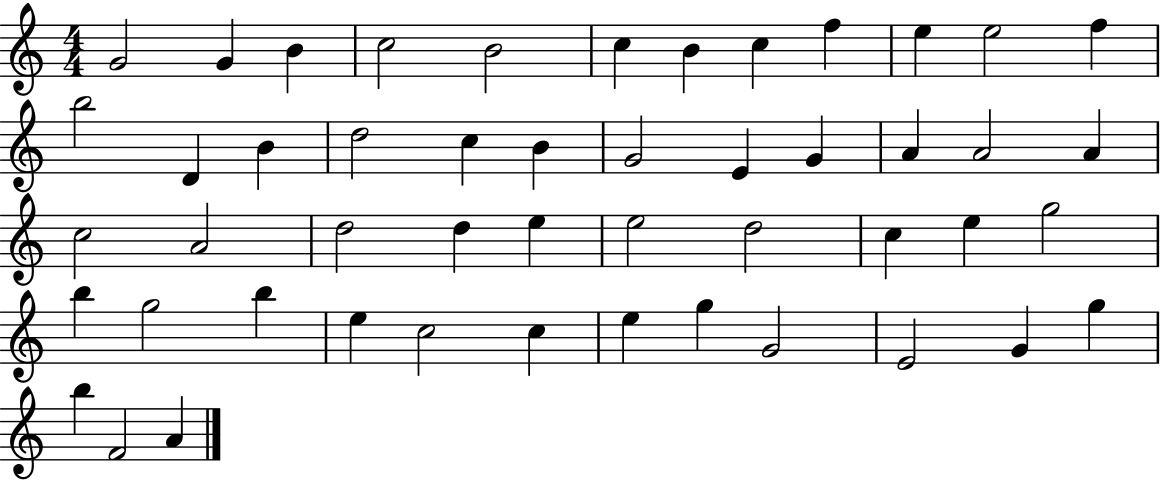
{
  \clef treble
  \numericTimeSignature
  \time 4/4
  \key c \major
  g'2 g'4 b'4 | c''2 b'2 | c''4 b'4 c''4 f''4 | e''4 e''2 f''4 | \break b''2 d'4 b'4 | d''2 c''4 b'4 | g'2 e'4 g'4 | a'4 a'2 a'4 | \break c''2 a'2 | d''2 d''4 e''4 | e''2 d''2 | c''4 e''4 g''2 | \break b''4 g''2 b''4 | e''4 c''2 c''4 | e''4 g''4 g'2 | e'2 g'4 g''4 | \break b''4 f'2 a'4 | \bar "|."
}